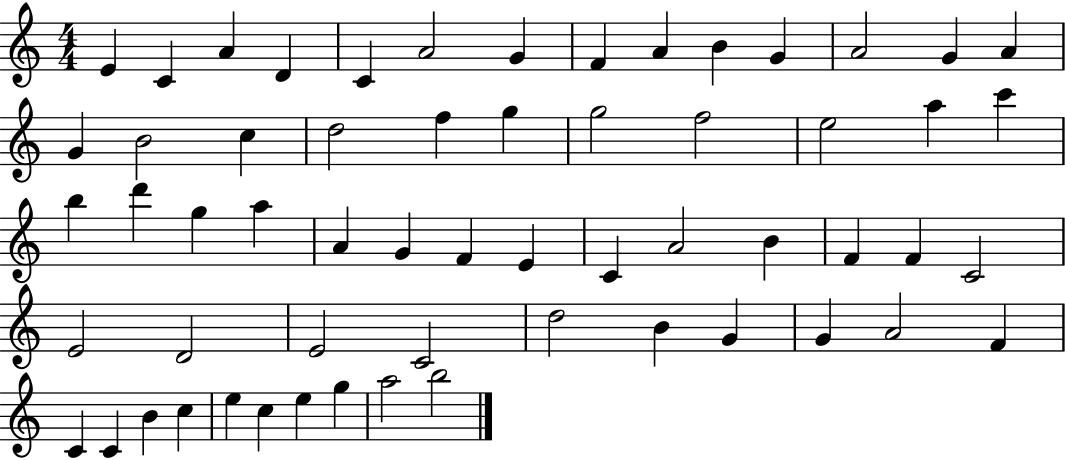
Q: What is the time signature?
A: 4/4